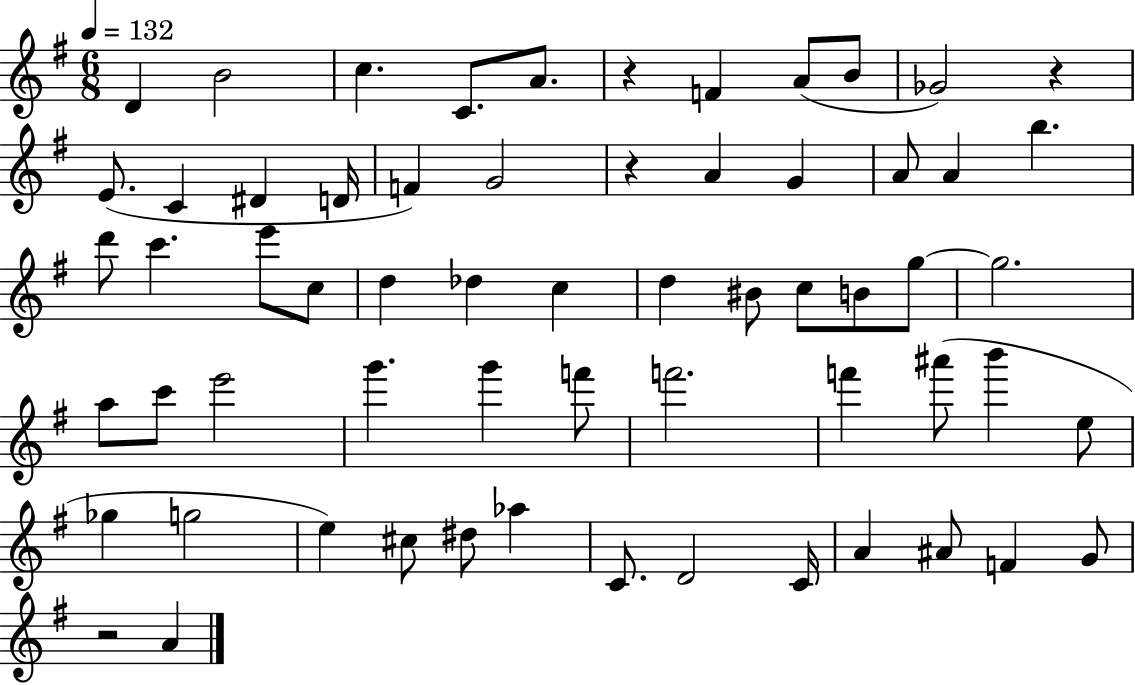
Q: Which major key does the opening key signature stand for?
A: G major